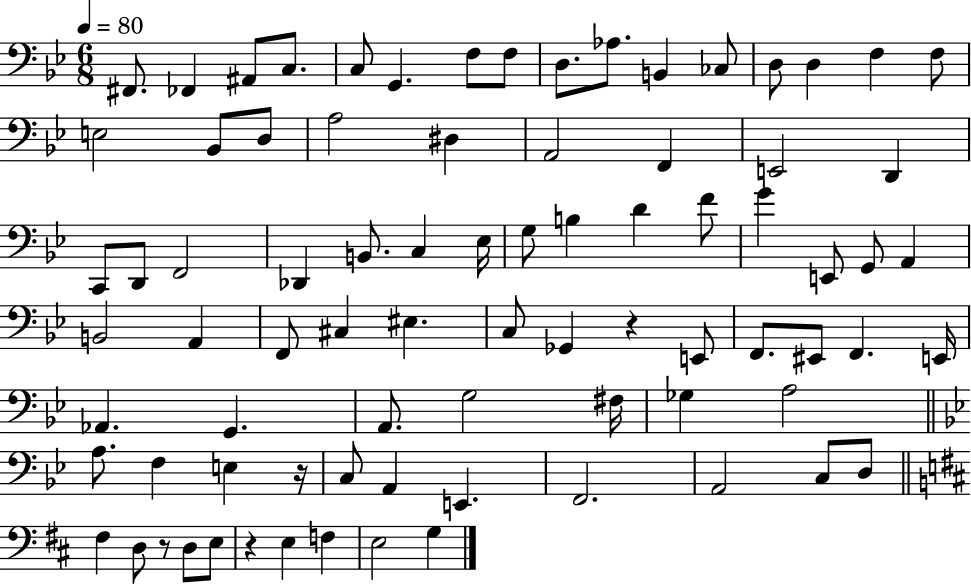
X:1
T:
M:6/8
L:1/8
Q:1/4=80
K:Bb clef=bass
^F,,3/2 _F,,2 ^A,, C,3/2 | C, G,,3 F, F, | D,3/2 _A,3/2 =B,,2 _C, | D, D,2 F,2 F, |
=E,4 B,, D, | A,4 ^D,2 | A,,4 F,,2 | =E,,4 D,,2 |
C,, D,, F,,4 | _D,,2 =B,,3/2 C,2 E,/2 | G, =B,2 D2 F | G2 =E,, G,, A,,2 |
=B,,4 A,,2 | F,, ^C,2 ^E,3 | C, _G,,2 z2 =E,, | F,,3/2 ^E,, F,,3 =E,,/2 |
_A,,3 G,,3 | A,,3/2 G,4 ^F,/2 | _G,2 A,4 ||
K:Bb clef=bass
A,3/2 F,2 =E,2 z/2 | C, A,,2 =E,,3 | F,,6 | A,,4 C, D, ||
K:D clef=bass
F,2 D, z D, E, | z2 E,2 =F,2 | E,4 G,2 |]